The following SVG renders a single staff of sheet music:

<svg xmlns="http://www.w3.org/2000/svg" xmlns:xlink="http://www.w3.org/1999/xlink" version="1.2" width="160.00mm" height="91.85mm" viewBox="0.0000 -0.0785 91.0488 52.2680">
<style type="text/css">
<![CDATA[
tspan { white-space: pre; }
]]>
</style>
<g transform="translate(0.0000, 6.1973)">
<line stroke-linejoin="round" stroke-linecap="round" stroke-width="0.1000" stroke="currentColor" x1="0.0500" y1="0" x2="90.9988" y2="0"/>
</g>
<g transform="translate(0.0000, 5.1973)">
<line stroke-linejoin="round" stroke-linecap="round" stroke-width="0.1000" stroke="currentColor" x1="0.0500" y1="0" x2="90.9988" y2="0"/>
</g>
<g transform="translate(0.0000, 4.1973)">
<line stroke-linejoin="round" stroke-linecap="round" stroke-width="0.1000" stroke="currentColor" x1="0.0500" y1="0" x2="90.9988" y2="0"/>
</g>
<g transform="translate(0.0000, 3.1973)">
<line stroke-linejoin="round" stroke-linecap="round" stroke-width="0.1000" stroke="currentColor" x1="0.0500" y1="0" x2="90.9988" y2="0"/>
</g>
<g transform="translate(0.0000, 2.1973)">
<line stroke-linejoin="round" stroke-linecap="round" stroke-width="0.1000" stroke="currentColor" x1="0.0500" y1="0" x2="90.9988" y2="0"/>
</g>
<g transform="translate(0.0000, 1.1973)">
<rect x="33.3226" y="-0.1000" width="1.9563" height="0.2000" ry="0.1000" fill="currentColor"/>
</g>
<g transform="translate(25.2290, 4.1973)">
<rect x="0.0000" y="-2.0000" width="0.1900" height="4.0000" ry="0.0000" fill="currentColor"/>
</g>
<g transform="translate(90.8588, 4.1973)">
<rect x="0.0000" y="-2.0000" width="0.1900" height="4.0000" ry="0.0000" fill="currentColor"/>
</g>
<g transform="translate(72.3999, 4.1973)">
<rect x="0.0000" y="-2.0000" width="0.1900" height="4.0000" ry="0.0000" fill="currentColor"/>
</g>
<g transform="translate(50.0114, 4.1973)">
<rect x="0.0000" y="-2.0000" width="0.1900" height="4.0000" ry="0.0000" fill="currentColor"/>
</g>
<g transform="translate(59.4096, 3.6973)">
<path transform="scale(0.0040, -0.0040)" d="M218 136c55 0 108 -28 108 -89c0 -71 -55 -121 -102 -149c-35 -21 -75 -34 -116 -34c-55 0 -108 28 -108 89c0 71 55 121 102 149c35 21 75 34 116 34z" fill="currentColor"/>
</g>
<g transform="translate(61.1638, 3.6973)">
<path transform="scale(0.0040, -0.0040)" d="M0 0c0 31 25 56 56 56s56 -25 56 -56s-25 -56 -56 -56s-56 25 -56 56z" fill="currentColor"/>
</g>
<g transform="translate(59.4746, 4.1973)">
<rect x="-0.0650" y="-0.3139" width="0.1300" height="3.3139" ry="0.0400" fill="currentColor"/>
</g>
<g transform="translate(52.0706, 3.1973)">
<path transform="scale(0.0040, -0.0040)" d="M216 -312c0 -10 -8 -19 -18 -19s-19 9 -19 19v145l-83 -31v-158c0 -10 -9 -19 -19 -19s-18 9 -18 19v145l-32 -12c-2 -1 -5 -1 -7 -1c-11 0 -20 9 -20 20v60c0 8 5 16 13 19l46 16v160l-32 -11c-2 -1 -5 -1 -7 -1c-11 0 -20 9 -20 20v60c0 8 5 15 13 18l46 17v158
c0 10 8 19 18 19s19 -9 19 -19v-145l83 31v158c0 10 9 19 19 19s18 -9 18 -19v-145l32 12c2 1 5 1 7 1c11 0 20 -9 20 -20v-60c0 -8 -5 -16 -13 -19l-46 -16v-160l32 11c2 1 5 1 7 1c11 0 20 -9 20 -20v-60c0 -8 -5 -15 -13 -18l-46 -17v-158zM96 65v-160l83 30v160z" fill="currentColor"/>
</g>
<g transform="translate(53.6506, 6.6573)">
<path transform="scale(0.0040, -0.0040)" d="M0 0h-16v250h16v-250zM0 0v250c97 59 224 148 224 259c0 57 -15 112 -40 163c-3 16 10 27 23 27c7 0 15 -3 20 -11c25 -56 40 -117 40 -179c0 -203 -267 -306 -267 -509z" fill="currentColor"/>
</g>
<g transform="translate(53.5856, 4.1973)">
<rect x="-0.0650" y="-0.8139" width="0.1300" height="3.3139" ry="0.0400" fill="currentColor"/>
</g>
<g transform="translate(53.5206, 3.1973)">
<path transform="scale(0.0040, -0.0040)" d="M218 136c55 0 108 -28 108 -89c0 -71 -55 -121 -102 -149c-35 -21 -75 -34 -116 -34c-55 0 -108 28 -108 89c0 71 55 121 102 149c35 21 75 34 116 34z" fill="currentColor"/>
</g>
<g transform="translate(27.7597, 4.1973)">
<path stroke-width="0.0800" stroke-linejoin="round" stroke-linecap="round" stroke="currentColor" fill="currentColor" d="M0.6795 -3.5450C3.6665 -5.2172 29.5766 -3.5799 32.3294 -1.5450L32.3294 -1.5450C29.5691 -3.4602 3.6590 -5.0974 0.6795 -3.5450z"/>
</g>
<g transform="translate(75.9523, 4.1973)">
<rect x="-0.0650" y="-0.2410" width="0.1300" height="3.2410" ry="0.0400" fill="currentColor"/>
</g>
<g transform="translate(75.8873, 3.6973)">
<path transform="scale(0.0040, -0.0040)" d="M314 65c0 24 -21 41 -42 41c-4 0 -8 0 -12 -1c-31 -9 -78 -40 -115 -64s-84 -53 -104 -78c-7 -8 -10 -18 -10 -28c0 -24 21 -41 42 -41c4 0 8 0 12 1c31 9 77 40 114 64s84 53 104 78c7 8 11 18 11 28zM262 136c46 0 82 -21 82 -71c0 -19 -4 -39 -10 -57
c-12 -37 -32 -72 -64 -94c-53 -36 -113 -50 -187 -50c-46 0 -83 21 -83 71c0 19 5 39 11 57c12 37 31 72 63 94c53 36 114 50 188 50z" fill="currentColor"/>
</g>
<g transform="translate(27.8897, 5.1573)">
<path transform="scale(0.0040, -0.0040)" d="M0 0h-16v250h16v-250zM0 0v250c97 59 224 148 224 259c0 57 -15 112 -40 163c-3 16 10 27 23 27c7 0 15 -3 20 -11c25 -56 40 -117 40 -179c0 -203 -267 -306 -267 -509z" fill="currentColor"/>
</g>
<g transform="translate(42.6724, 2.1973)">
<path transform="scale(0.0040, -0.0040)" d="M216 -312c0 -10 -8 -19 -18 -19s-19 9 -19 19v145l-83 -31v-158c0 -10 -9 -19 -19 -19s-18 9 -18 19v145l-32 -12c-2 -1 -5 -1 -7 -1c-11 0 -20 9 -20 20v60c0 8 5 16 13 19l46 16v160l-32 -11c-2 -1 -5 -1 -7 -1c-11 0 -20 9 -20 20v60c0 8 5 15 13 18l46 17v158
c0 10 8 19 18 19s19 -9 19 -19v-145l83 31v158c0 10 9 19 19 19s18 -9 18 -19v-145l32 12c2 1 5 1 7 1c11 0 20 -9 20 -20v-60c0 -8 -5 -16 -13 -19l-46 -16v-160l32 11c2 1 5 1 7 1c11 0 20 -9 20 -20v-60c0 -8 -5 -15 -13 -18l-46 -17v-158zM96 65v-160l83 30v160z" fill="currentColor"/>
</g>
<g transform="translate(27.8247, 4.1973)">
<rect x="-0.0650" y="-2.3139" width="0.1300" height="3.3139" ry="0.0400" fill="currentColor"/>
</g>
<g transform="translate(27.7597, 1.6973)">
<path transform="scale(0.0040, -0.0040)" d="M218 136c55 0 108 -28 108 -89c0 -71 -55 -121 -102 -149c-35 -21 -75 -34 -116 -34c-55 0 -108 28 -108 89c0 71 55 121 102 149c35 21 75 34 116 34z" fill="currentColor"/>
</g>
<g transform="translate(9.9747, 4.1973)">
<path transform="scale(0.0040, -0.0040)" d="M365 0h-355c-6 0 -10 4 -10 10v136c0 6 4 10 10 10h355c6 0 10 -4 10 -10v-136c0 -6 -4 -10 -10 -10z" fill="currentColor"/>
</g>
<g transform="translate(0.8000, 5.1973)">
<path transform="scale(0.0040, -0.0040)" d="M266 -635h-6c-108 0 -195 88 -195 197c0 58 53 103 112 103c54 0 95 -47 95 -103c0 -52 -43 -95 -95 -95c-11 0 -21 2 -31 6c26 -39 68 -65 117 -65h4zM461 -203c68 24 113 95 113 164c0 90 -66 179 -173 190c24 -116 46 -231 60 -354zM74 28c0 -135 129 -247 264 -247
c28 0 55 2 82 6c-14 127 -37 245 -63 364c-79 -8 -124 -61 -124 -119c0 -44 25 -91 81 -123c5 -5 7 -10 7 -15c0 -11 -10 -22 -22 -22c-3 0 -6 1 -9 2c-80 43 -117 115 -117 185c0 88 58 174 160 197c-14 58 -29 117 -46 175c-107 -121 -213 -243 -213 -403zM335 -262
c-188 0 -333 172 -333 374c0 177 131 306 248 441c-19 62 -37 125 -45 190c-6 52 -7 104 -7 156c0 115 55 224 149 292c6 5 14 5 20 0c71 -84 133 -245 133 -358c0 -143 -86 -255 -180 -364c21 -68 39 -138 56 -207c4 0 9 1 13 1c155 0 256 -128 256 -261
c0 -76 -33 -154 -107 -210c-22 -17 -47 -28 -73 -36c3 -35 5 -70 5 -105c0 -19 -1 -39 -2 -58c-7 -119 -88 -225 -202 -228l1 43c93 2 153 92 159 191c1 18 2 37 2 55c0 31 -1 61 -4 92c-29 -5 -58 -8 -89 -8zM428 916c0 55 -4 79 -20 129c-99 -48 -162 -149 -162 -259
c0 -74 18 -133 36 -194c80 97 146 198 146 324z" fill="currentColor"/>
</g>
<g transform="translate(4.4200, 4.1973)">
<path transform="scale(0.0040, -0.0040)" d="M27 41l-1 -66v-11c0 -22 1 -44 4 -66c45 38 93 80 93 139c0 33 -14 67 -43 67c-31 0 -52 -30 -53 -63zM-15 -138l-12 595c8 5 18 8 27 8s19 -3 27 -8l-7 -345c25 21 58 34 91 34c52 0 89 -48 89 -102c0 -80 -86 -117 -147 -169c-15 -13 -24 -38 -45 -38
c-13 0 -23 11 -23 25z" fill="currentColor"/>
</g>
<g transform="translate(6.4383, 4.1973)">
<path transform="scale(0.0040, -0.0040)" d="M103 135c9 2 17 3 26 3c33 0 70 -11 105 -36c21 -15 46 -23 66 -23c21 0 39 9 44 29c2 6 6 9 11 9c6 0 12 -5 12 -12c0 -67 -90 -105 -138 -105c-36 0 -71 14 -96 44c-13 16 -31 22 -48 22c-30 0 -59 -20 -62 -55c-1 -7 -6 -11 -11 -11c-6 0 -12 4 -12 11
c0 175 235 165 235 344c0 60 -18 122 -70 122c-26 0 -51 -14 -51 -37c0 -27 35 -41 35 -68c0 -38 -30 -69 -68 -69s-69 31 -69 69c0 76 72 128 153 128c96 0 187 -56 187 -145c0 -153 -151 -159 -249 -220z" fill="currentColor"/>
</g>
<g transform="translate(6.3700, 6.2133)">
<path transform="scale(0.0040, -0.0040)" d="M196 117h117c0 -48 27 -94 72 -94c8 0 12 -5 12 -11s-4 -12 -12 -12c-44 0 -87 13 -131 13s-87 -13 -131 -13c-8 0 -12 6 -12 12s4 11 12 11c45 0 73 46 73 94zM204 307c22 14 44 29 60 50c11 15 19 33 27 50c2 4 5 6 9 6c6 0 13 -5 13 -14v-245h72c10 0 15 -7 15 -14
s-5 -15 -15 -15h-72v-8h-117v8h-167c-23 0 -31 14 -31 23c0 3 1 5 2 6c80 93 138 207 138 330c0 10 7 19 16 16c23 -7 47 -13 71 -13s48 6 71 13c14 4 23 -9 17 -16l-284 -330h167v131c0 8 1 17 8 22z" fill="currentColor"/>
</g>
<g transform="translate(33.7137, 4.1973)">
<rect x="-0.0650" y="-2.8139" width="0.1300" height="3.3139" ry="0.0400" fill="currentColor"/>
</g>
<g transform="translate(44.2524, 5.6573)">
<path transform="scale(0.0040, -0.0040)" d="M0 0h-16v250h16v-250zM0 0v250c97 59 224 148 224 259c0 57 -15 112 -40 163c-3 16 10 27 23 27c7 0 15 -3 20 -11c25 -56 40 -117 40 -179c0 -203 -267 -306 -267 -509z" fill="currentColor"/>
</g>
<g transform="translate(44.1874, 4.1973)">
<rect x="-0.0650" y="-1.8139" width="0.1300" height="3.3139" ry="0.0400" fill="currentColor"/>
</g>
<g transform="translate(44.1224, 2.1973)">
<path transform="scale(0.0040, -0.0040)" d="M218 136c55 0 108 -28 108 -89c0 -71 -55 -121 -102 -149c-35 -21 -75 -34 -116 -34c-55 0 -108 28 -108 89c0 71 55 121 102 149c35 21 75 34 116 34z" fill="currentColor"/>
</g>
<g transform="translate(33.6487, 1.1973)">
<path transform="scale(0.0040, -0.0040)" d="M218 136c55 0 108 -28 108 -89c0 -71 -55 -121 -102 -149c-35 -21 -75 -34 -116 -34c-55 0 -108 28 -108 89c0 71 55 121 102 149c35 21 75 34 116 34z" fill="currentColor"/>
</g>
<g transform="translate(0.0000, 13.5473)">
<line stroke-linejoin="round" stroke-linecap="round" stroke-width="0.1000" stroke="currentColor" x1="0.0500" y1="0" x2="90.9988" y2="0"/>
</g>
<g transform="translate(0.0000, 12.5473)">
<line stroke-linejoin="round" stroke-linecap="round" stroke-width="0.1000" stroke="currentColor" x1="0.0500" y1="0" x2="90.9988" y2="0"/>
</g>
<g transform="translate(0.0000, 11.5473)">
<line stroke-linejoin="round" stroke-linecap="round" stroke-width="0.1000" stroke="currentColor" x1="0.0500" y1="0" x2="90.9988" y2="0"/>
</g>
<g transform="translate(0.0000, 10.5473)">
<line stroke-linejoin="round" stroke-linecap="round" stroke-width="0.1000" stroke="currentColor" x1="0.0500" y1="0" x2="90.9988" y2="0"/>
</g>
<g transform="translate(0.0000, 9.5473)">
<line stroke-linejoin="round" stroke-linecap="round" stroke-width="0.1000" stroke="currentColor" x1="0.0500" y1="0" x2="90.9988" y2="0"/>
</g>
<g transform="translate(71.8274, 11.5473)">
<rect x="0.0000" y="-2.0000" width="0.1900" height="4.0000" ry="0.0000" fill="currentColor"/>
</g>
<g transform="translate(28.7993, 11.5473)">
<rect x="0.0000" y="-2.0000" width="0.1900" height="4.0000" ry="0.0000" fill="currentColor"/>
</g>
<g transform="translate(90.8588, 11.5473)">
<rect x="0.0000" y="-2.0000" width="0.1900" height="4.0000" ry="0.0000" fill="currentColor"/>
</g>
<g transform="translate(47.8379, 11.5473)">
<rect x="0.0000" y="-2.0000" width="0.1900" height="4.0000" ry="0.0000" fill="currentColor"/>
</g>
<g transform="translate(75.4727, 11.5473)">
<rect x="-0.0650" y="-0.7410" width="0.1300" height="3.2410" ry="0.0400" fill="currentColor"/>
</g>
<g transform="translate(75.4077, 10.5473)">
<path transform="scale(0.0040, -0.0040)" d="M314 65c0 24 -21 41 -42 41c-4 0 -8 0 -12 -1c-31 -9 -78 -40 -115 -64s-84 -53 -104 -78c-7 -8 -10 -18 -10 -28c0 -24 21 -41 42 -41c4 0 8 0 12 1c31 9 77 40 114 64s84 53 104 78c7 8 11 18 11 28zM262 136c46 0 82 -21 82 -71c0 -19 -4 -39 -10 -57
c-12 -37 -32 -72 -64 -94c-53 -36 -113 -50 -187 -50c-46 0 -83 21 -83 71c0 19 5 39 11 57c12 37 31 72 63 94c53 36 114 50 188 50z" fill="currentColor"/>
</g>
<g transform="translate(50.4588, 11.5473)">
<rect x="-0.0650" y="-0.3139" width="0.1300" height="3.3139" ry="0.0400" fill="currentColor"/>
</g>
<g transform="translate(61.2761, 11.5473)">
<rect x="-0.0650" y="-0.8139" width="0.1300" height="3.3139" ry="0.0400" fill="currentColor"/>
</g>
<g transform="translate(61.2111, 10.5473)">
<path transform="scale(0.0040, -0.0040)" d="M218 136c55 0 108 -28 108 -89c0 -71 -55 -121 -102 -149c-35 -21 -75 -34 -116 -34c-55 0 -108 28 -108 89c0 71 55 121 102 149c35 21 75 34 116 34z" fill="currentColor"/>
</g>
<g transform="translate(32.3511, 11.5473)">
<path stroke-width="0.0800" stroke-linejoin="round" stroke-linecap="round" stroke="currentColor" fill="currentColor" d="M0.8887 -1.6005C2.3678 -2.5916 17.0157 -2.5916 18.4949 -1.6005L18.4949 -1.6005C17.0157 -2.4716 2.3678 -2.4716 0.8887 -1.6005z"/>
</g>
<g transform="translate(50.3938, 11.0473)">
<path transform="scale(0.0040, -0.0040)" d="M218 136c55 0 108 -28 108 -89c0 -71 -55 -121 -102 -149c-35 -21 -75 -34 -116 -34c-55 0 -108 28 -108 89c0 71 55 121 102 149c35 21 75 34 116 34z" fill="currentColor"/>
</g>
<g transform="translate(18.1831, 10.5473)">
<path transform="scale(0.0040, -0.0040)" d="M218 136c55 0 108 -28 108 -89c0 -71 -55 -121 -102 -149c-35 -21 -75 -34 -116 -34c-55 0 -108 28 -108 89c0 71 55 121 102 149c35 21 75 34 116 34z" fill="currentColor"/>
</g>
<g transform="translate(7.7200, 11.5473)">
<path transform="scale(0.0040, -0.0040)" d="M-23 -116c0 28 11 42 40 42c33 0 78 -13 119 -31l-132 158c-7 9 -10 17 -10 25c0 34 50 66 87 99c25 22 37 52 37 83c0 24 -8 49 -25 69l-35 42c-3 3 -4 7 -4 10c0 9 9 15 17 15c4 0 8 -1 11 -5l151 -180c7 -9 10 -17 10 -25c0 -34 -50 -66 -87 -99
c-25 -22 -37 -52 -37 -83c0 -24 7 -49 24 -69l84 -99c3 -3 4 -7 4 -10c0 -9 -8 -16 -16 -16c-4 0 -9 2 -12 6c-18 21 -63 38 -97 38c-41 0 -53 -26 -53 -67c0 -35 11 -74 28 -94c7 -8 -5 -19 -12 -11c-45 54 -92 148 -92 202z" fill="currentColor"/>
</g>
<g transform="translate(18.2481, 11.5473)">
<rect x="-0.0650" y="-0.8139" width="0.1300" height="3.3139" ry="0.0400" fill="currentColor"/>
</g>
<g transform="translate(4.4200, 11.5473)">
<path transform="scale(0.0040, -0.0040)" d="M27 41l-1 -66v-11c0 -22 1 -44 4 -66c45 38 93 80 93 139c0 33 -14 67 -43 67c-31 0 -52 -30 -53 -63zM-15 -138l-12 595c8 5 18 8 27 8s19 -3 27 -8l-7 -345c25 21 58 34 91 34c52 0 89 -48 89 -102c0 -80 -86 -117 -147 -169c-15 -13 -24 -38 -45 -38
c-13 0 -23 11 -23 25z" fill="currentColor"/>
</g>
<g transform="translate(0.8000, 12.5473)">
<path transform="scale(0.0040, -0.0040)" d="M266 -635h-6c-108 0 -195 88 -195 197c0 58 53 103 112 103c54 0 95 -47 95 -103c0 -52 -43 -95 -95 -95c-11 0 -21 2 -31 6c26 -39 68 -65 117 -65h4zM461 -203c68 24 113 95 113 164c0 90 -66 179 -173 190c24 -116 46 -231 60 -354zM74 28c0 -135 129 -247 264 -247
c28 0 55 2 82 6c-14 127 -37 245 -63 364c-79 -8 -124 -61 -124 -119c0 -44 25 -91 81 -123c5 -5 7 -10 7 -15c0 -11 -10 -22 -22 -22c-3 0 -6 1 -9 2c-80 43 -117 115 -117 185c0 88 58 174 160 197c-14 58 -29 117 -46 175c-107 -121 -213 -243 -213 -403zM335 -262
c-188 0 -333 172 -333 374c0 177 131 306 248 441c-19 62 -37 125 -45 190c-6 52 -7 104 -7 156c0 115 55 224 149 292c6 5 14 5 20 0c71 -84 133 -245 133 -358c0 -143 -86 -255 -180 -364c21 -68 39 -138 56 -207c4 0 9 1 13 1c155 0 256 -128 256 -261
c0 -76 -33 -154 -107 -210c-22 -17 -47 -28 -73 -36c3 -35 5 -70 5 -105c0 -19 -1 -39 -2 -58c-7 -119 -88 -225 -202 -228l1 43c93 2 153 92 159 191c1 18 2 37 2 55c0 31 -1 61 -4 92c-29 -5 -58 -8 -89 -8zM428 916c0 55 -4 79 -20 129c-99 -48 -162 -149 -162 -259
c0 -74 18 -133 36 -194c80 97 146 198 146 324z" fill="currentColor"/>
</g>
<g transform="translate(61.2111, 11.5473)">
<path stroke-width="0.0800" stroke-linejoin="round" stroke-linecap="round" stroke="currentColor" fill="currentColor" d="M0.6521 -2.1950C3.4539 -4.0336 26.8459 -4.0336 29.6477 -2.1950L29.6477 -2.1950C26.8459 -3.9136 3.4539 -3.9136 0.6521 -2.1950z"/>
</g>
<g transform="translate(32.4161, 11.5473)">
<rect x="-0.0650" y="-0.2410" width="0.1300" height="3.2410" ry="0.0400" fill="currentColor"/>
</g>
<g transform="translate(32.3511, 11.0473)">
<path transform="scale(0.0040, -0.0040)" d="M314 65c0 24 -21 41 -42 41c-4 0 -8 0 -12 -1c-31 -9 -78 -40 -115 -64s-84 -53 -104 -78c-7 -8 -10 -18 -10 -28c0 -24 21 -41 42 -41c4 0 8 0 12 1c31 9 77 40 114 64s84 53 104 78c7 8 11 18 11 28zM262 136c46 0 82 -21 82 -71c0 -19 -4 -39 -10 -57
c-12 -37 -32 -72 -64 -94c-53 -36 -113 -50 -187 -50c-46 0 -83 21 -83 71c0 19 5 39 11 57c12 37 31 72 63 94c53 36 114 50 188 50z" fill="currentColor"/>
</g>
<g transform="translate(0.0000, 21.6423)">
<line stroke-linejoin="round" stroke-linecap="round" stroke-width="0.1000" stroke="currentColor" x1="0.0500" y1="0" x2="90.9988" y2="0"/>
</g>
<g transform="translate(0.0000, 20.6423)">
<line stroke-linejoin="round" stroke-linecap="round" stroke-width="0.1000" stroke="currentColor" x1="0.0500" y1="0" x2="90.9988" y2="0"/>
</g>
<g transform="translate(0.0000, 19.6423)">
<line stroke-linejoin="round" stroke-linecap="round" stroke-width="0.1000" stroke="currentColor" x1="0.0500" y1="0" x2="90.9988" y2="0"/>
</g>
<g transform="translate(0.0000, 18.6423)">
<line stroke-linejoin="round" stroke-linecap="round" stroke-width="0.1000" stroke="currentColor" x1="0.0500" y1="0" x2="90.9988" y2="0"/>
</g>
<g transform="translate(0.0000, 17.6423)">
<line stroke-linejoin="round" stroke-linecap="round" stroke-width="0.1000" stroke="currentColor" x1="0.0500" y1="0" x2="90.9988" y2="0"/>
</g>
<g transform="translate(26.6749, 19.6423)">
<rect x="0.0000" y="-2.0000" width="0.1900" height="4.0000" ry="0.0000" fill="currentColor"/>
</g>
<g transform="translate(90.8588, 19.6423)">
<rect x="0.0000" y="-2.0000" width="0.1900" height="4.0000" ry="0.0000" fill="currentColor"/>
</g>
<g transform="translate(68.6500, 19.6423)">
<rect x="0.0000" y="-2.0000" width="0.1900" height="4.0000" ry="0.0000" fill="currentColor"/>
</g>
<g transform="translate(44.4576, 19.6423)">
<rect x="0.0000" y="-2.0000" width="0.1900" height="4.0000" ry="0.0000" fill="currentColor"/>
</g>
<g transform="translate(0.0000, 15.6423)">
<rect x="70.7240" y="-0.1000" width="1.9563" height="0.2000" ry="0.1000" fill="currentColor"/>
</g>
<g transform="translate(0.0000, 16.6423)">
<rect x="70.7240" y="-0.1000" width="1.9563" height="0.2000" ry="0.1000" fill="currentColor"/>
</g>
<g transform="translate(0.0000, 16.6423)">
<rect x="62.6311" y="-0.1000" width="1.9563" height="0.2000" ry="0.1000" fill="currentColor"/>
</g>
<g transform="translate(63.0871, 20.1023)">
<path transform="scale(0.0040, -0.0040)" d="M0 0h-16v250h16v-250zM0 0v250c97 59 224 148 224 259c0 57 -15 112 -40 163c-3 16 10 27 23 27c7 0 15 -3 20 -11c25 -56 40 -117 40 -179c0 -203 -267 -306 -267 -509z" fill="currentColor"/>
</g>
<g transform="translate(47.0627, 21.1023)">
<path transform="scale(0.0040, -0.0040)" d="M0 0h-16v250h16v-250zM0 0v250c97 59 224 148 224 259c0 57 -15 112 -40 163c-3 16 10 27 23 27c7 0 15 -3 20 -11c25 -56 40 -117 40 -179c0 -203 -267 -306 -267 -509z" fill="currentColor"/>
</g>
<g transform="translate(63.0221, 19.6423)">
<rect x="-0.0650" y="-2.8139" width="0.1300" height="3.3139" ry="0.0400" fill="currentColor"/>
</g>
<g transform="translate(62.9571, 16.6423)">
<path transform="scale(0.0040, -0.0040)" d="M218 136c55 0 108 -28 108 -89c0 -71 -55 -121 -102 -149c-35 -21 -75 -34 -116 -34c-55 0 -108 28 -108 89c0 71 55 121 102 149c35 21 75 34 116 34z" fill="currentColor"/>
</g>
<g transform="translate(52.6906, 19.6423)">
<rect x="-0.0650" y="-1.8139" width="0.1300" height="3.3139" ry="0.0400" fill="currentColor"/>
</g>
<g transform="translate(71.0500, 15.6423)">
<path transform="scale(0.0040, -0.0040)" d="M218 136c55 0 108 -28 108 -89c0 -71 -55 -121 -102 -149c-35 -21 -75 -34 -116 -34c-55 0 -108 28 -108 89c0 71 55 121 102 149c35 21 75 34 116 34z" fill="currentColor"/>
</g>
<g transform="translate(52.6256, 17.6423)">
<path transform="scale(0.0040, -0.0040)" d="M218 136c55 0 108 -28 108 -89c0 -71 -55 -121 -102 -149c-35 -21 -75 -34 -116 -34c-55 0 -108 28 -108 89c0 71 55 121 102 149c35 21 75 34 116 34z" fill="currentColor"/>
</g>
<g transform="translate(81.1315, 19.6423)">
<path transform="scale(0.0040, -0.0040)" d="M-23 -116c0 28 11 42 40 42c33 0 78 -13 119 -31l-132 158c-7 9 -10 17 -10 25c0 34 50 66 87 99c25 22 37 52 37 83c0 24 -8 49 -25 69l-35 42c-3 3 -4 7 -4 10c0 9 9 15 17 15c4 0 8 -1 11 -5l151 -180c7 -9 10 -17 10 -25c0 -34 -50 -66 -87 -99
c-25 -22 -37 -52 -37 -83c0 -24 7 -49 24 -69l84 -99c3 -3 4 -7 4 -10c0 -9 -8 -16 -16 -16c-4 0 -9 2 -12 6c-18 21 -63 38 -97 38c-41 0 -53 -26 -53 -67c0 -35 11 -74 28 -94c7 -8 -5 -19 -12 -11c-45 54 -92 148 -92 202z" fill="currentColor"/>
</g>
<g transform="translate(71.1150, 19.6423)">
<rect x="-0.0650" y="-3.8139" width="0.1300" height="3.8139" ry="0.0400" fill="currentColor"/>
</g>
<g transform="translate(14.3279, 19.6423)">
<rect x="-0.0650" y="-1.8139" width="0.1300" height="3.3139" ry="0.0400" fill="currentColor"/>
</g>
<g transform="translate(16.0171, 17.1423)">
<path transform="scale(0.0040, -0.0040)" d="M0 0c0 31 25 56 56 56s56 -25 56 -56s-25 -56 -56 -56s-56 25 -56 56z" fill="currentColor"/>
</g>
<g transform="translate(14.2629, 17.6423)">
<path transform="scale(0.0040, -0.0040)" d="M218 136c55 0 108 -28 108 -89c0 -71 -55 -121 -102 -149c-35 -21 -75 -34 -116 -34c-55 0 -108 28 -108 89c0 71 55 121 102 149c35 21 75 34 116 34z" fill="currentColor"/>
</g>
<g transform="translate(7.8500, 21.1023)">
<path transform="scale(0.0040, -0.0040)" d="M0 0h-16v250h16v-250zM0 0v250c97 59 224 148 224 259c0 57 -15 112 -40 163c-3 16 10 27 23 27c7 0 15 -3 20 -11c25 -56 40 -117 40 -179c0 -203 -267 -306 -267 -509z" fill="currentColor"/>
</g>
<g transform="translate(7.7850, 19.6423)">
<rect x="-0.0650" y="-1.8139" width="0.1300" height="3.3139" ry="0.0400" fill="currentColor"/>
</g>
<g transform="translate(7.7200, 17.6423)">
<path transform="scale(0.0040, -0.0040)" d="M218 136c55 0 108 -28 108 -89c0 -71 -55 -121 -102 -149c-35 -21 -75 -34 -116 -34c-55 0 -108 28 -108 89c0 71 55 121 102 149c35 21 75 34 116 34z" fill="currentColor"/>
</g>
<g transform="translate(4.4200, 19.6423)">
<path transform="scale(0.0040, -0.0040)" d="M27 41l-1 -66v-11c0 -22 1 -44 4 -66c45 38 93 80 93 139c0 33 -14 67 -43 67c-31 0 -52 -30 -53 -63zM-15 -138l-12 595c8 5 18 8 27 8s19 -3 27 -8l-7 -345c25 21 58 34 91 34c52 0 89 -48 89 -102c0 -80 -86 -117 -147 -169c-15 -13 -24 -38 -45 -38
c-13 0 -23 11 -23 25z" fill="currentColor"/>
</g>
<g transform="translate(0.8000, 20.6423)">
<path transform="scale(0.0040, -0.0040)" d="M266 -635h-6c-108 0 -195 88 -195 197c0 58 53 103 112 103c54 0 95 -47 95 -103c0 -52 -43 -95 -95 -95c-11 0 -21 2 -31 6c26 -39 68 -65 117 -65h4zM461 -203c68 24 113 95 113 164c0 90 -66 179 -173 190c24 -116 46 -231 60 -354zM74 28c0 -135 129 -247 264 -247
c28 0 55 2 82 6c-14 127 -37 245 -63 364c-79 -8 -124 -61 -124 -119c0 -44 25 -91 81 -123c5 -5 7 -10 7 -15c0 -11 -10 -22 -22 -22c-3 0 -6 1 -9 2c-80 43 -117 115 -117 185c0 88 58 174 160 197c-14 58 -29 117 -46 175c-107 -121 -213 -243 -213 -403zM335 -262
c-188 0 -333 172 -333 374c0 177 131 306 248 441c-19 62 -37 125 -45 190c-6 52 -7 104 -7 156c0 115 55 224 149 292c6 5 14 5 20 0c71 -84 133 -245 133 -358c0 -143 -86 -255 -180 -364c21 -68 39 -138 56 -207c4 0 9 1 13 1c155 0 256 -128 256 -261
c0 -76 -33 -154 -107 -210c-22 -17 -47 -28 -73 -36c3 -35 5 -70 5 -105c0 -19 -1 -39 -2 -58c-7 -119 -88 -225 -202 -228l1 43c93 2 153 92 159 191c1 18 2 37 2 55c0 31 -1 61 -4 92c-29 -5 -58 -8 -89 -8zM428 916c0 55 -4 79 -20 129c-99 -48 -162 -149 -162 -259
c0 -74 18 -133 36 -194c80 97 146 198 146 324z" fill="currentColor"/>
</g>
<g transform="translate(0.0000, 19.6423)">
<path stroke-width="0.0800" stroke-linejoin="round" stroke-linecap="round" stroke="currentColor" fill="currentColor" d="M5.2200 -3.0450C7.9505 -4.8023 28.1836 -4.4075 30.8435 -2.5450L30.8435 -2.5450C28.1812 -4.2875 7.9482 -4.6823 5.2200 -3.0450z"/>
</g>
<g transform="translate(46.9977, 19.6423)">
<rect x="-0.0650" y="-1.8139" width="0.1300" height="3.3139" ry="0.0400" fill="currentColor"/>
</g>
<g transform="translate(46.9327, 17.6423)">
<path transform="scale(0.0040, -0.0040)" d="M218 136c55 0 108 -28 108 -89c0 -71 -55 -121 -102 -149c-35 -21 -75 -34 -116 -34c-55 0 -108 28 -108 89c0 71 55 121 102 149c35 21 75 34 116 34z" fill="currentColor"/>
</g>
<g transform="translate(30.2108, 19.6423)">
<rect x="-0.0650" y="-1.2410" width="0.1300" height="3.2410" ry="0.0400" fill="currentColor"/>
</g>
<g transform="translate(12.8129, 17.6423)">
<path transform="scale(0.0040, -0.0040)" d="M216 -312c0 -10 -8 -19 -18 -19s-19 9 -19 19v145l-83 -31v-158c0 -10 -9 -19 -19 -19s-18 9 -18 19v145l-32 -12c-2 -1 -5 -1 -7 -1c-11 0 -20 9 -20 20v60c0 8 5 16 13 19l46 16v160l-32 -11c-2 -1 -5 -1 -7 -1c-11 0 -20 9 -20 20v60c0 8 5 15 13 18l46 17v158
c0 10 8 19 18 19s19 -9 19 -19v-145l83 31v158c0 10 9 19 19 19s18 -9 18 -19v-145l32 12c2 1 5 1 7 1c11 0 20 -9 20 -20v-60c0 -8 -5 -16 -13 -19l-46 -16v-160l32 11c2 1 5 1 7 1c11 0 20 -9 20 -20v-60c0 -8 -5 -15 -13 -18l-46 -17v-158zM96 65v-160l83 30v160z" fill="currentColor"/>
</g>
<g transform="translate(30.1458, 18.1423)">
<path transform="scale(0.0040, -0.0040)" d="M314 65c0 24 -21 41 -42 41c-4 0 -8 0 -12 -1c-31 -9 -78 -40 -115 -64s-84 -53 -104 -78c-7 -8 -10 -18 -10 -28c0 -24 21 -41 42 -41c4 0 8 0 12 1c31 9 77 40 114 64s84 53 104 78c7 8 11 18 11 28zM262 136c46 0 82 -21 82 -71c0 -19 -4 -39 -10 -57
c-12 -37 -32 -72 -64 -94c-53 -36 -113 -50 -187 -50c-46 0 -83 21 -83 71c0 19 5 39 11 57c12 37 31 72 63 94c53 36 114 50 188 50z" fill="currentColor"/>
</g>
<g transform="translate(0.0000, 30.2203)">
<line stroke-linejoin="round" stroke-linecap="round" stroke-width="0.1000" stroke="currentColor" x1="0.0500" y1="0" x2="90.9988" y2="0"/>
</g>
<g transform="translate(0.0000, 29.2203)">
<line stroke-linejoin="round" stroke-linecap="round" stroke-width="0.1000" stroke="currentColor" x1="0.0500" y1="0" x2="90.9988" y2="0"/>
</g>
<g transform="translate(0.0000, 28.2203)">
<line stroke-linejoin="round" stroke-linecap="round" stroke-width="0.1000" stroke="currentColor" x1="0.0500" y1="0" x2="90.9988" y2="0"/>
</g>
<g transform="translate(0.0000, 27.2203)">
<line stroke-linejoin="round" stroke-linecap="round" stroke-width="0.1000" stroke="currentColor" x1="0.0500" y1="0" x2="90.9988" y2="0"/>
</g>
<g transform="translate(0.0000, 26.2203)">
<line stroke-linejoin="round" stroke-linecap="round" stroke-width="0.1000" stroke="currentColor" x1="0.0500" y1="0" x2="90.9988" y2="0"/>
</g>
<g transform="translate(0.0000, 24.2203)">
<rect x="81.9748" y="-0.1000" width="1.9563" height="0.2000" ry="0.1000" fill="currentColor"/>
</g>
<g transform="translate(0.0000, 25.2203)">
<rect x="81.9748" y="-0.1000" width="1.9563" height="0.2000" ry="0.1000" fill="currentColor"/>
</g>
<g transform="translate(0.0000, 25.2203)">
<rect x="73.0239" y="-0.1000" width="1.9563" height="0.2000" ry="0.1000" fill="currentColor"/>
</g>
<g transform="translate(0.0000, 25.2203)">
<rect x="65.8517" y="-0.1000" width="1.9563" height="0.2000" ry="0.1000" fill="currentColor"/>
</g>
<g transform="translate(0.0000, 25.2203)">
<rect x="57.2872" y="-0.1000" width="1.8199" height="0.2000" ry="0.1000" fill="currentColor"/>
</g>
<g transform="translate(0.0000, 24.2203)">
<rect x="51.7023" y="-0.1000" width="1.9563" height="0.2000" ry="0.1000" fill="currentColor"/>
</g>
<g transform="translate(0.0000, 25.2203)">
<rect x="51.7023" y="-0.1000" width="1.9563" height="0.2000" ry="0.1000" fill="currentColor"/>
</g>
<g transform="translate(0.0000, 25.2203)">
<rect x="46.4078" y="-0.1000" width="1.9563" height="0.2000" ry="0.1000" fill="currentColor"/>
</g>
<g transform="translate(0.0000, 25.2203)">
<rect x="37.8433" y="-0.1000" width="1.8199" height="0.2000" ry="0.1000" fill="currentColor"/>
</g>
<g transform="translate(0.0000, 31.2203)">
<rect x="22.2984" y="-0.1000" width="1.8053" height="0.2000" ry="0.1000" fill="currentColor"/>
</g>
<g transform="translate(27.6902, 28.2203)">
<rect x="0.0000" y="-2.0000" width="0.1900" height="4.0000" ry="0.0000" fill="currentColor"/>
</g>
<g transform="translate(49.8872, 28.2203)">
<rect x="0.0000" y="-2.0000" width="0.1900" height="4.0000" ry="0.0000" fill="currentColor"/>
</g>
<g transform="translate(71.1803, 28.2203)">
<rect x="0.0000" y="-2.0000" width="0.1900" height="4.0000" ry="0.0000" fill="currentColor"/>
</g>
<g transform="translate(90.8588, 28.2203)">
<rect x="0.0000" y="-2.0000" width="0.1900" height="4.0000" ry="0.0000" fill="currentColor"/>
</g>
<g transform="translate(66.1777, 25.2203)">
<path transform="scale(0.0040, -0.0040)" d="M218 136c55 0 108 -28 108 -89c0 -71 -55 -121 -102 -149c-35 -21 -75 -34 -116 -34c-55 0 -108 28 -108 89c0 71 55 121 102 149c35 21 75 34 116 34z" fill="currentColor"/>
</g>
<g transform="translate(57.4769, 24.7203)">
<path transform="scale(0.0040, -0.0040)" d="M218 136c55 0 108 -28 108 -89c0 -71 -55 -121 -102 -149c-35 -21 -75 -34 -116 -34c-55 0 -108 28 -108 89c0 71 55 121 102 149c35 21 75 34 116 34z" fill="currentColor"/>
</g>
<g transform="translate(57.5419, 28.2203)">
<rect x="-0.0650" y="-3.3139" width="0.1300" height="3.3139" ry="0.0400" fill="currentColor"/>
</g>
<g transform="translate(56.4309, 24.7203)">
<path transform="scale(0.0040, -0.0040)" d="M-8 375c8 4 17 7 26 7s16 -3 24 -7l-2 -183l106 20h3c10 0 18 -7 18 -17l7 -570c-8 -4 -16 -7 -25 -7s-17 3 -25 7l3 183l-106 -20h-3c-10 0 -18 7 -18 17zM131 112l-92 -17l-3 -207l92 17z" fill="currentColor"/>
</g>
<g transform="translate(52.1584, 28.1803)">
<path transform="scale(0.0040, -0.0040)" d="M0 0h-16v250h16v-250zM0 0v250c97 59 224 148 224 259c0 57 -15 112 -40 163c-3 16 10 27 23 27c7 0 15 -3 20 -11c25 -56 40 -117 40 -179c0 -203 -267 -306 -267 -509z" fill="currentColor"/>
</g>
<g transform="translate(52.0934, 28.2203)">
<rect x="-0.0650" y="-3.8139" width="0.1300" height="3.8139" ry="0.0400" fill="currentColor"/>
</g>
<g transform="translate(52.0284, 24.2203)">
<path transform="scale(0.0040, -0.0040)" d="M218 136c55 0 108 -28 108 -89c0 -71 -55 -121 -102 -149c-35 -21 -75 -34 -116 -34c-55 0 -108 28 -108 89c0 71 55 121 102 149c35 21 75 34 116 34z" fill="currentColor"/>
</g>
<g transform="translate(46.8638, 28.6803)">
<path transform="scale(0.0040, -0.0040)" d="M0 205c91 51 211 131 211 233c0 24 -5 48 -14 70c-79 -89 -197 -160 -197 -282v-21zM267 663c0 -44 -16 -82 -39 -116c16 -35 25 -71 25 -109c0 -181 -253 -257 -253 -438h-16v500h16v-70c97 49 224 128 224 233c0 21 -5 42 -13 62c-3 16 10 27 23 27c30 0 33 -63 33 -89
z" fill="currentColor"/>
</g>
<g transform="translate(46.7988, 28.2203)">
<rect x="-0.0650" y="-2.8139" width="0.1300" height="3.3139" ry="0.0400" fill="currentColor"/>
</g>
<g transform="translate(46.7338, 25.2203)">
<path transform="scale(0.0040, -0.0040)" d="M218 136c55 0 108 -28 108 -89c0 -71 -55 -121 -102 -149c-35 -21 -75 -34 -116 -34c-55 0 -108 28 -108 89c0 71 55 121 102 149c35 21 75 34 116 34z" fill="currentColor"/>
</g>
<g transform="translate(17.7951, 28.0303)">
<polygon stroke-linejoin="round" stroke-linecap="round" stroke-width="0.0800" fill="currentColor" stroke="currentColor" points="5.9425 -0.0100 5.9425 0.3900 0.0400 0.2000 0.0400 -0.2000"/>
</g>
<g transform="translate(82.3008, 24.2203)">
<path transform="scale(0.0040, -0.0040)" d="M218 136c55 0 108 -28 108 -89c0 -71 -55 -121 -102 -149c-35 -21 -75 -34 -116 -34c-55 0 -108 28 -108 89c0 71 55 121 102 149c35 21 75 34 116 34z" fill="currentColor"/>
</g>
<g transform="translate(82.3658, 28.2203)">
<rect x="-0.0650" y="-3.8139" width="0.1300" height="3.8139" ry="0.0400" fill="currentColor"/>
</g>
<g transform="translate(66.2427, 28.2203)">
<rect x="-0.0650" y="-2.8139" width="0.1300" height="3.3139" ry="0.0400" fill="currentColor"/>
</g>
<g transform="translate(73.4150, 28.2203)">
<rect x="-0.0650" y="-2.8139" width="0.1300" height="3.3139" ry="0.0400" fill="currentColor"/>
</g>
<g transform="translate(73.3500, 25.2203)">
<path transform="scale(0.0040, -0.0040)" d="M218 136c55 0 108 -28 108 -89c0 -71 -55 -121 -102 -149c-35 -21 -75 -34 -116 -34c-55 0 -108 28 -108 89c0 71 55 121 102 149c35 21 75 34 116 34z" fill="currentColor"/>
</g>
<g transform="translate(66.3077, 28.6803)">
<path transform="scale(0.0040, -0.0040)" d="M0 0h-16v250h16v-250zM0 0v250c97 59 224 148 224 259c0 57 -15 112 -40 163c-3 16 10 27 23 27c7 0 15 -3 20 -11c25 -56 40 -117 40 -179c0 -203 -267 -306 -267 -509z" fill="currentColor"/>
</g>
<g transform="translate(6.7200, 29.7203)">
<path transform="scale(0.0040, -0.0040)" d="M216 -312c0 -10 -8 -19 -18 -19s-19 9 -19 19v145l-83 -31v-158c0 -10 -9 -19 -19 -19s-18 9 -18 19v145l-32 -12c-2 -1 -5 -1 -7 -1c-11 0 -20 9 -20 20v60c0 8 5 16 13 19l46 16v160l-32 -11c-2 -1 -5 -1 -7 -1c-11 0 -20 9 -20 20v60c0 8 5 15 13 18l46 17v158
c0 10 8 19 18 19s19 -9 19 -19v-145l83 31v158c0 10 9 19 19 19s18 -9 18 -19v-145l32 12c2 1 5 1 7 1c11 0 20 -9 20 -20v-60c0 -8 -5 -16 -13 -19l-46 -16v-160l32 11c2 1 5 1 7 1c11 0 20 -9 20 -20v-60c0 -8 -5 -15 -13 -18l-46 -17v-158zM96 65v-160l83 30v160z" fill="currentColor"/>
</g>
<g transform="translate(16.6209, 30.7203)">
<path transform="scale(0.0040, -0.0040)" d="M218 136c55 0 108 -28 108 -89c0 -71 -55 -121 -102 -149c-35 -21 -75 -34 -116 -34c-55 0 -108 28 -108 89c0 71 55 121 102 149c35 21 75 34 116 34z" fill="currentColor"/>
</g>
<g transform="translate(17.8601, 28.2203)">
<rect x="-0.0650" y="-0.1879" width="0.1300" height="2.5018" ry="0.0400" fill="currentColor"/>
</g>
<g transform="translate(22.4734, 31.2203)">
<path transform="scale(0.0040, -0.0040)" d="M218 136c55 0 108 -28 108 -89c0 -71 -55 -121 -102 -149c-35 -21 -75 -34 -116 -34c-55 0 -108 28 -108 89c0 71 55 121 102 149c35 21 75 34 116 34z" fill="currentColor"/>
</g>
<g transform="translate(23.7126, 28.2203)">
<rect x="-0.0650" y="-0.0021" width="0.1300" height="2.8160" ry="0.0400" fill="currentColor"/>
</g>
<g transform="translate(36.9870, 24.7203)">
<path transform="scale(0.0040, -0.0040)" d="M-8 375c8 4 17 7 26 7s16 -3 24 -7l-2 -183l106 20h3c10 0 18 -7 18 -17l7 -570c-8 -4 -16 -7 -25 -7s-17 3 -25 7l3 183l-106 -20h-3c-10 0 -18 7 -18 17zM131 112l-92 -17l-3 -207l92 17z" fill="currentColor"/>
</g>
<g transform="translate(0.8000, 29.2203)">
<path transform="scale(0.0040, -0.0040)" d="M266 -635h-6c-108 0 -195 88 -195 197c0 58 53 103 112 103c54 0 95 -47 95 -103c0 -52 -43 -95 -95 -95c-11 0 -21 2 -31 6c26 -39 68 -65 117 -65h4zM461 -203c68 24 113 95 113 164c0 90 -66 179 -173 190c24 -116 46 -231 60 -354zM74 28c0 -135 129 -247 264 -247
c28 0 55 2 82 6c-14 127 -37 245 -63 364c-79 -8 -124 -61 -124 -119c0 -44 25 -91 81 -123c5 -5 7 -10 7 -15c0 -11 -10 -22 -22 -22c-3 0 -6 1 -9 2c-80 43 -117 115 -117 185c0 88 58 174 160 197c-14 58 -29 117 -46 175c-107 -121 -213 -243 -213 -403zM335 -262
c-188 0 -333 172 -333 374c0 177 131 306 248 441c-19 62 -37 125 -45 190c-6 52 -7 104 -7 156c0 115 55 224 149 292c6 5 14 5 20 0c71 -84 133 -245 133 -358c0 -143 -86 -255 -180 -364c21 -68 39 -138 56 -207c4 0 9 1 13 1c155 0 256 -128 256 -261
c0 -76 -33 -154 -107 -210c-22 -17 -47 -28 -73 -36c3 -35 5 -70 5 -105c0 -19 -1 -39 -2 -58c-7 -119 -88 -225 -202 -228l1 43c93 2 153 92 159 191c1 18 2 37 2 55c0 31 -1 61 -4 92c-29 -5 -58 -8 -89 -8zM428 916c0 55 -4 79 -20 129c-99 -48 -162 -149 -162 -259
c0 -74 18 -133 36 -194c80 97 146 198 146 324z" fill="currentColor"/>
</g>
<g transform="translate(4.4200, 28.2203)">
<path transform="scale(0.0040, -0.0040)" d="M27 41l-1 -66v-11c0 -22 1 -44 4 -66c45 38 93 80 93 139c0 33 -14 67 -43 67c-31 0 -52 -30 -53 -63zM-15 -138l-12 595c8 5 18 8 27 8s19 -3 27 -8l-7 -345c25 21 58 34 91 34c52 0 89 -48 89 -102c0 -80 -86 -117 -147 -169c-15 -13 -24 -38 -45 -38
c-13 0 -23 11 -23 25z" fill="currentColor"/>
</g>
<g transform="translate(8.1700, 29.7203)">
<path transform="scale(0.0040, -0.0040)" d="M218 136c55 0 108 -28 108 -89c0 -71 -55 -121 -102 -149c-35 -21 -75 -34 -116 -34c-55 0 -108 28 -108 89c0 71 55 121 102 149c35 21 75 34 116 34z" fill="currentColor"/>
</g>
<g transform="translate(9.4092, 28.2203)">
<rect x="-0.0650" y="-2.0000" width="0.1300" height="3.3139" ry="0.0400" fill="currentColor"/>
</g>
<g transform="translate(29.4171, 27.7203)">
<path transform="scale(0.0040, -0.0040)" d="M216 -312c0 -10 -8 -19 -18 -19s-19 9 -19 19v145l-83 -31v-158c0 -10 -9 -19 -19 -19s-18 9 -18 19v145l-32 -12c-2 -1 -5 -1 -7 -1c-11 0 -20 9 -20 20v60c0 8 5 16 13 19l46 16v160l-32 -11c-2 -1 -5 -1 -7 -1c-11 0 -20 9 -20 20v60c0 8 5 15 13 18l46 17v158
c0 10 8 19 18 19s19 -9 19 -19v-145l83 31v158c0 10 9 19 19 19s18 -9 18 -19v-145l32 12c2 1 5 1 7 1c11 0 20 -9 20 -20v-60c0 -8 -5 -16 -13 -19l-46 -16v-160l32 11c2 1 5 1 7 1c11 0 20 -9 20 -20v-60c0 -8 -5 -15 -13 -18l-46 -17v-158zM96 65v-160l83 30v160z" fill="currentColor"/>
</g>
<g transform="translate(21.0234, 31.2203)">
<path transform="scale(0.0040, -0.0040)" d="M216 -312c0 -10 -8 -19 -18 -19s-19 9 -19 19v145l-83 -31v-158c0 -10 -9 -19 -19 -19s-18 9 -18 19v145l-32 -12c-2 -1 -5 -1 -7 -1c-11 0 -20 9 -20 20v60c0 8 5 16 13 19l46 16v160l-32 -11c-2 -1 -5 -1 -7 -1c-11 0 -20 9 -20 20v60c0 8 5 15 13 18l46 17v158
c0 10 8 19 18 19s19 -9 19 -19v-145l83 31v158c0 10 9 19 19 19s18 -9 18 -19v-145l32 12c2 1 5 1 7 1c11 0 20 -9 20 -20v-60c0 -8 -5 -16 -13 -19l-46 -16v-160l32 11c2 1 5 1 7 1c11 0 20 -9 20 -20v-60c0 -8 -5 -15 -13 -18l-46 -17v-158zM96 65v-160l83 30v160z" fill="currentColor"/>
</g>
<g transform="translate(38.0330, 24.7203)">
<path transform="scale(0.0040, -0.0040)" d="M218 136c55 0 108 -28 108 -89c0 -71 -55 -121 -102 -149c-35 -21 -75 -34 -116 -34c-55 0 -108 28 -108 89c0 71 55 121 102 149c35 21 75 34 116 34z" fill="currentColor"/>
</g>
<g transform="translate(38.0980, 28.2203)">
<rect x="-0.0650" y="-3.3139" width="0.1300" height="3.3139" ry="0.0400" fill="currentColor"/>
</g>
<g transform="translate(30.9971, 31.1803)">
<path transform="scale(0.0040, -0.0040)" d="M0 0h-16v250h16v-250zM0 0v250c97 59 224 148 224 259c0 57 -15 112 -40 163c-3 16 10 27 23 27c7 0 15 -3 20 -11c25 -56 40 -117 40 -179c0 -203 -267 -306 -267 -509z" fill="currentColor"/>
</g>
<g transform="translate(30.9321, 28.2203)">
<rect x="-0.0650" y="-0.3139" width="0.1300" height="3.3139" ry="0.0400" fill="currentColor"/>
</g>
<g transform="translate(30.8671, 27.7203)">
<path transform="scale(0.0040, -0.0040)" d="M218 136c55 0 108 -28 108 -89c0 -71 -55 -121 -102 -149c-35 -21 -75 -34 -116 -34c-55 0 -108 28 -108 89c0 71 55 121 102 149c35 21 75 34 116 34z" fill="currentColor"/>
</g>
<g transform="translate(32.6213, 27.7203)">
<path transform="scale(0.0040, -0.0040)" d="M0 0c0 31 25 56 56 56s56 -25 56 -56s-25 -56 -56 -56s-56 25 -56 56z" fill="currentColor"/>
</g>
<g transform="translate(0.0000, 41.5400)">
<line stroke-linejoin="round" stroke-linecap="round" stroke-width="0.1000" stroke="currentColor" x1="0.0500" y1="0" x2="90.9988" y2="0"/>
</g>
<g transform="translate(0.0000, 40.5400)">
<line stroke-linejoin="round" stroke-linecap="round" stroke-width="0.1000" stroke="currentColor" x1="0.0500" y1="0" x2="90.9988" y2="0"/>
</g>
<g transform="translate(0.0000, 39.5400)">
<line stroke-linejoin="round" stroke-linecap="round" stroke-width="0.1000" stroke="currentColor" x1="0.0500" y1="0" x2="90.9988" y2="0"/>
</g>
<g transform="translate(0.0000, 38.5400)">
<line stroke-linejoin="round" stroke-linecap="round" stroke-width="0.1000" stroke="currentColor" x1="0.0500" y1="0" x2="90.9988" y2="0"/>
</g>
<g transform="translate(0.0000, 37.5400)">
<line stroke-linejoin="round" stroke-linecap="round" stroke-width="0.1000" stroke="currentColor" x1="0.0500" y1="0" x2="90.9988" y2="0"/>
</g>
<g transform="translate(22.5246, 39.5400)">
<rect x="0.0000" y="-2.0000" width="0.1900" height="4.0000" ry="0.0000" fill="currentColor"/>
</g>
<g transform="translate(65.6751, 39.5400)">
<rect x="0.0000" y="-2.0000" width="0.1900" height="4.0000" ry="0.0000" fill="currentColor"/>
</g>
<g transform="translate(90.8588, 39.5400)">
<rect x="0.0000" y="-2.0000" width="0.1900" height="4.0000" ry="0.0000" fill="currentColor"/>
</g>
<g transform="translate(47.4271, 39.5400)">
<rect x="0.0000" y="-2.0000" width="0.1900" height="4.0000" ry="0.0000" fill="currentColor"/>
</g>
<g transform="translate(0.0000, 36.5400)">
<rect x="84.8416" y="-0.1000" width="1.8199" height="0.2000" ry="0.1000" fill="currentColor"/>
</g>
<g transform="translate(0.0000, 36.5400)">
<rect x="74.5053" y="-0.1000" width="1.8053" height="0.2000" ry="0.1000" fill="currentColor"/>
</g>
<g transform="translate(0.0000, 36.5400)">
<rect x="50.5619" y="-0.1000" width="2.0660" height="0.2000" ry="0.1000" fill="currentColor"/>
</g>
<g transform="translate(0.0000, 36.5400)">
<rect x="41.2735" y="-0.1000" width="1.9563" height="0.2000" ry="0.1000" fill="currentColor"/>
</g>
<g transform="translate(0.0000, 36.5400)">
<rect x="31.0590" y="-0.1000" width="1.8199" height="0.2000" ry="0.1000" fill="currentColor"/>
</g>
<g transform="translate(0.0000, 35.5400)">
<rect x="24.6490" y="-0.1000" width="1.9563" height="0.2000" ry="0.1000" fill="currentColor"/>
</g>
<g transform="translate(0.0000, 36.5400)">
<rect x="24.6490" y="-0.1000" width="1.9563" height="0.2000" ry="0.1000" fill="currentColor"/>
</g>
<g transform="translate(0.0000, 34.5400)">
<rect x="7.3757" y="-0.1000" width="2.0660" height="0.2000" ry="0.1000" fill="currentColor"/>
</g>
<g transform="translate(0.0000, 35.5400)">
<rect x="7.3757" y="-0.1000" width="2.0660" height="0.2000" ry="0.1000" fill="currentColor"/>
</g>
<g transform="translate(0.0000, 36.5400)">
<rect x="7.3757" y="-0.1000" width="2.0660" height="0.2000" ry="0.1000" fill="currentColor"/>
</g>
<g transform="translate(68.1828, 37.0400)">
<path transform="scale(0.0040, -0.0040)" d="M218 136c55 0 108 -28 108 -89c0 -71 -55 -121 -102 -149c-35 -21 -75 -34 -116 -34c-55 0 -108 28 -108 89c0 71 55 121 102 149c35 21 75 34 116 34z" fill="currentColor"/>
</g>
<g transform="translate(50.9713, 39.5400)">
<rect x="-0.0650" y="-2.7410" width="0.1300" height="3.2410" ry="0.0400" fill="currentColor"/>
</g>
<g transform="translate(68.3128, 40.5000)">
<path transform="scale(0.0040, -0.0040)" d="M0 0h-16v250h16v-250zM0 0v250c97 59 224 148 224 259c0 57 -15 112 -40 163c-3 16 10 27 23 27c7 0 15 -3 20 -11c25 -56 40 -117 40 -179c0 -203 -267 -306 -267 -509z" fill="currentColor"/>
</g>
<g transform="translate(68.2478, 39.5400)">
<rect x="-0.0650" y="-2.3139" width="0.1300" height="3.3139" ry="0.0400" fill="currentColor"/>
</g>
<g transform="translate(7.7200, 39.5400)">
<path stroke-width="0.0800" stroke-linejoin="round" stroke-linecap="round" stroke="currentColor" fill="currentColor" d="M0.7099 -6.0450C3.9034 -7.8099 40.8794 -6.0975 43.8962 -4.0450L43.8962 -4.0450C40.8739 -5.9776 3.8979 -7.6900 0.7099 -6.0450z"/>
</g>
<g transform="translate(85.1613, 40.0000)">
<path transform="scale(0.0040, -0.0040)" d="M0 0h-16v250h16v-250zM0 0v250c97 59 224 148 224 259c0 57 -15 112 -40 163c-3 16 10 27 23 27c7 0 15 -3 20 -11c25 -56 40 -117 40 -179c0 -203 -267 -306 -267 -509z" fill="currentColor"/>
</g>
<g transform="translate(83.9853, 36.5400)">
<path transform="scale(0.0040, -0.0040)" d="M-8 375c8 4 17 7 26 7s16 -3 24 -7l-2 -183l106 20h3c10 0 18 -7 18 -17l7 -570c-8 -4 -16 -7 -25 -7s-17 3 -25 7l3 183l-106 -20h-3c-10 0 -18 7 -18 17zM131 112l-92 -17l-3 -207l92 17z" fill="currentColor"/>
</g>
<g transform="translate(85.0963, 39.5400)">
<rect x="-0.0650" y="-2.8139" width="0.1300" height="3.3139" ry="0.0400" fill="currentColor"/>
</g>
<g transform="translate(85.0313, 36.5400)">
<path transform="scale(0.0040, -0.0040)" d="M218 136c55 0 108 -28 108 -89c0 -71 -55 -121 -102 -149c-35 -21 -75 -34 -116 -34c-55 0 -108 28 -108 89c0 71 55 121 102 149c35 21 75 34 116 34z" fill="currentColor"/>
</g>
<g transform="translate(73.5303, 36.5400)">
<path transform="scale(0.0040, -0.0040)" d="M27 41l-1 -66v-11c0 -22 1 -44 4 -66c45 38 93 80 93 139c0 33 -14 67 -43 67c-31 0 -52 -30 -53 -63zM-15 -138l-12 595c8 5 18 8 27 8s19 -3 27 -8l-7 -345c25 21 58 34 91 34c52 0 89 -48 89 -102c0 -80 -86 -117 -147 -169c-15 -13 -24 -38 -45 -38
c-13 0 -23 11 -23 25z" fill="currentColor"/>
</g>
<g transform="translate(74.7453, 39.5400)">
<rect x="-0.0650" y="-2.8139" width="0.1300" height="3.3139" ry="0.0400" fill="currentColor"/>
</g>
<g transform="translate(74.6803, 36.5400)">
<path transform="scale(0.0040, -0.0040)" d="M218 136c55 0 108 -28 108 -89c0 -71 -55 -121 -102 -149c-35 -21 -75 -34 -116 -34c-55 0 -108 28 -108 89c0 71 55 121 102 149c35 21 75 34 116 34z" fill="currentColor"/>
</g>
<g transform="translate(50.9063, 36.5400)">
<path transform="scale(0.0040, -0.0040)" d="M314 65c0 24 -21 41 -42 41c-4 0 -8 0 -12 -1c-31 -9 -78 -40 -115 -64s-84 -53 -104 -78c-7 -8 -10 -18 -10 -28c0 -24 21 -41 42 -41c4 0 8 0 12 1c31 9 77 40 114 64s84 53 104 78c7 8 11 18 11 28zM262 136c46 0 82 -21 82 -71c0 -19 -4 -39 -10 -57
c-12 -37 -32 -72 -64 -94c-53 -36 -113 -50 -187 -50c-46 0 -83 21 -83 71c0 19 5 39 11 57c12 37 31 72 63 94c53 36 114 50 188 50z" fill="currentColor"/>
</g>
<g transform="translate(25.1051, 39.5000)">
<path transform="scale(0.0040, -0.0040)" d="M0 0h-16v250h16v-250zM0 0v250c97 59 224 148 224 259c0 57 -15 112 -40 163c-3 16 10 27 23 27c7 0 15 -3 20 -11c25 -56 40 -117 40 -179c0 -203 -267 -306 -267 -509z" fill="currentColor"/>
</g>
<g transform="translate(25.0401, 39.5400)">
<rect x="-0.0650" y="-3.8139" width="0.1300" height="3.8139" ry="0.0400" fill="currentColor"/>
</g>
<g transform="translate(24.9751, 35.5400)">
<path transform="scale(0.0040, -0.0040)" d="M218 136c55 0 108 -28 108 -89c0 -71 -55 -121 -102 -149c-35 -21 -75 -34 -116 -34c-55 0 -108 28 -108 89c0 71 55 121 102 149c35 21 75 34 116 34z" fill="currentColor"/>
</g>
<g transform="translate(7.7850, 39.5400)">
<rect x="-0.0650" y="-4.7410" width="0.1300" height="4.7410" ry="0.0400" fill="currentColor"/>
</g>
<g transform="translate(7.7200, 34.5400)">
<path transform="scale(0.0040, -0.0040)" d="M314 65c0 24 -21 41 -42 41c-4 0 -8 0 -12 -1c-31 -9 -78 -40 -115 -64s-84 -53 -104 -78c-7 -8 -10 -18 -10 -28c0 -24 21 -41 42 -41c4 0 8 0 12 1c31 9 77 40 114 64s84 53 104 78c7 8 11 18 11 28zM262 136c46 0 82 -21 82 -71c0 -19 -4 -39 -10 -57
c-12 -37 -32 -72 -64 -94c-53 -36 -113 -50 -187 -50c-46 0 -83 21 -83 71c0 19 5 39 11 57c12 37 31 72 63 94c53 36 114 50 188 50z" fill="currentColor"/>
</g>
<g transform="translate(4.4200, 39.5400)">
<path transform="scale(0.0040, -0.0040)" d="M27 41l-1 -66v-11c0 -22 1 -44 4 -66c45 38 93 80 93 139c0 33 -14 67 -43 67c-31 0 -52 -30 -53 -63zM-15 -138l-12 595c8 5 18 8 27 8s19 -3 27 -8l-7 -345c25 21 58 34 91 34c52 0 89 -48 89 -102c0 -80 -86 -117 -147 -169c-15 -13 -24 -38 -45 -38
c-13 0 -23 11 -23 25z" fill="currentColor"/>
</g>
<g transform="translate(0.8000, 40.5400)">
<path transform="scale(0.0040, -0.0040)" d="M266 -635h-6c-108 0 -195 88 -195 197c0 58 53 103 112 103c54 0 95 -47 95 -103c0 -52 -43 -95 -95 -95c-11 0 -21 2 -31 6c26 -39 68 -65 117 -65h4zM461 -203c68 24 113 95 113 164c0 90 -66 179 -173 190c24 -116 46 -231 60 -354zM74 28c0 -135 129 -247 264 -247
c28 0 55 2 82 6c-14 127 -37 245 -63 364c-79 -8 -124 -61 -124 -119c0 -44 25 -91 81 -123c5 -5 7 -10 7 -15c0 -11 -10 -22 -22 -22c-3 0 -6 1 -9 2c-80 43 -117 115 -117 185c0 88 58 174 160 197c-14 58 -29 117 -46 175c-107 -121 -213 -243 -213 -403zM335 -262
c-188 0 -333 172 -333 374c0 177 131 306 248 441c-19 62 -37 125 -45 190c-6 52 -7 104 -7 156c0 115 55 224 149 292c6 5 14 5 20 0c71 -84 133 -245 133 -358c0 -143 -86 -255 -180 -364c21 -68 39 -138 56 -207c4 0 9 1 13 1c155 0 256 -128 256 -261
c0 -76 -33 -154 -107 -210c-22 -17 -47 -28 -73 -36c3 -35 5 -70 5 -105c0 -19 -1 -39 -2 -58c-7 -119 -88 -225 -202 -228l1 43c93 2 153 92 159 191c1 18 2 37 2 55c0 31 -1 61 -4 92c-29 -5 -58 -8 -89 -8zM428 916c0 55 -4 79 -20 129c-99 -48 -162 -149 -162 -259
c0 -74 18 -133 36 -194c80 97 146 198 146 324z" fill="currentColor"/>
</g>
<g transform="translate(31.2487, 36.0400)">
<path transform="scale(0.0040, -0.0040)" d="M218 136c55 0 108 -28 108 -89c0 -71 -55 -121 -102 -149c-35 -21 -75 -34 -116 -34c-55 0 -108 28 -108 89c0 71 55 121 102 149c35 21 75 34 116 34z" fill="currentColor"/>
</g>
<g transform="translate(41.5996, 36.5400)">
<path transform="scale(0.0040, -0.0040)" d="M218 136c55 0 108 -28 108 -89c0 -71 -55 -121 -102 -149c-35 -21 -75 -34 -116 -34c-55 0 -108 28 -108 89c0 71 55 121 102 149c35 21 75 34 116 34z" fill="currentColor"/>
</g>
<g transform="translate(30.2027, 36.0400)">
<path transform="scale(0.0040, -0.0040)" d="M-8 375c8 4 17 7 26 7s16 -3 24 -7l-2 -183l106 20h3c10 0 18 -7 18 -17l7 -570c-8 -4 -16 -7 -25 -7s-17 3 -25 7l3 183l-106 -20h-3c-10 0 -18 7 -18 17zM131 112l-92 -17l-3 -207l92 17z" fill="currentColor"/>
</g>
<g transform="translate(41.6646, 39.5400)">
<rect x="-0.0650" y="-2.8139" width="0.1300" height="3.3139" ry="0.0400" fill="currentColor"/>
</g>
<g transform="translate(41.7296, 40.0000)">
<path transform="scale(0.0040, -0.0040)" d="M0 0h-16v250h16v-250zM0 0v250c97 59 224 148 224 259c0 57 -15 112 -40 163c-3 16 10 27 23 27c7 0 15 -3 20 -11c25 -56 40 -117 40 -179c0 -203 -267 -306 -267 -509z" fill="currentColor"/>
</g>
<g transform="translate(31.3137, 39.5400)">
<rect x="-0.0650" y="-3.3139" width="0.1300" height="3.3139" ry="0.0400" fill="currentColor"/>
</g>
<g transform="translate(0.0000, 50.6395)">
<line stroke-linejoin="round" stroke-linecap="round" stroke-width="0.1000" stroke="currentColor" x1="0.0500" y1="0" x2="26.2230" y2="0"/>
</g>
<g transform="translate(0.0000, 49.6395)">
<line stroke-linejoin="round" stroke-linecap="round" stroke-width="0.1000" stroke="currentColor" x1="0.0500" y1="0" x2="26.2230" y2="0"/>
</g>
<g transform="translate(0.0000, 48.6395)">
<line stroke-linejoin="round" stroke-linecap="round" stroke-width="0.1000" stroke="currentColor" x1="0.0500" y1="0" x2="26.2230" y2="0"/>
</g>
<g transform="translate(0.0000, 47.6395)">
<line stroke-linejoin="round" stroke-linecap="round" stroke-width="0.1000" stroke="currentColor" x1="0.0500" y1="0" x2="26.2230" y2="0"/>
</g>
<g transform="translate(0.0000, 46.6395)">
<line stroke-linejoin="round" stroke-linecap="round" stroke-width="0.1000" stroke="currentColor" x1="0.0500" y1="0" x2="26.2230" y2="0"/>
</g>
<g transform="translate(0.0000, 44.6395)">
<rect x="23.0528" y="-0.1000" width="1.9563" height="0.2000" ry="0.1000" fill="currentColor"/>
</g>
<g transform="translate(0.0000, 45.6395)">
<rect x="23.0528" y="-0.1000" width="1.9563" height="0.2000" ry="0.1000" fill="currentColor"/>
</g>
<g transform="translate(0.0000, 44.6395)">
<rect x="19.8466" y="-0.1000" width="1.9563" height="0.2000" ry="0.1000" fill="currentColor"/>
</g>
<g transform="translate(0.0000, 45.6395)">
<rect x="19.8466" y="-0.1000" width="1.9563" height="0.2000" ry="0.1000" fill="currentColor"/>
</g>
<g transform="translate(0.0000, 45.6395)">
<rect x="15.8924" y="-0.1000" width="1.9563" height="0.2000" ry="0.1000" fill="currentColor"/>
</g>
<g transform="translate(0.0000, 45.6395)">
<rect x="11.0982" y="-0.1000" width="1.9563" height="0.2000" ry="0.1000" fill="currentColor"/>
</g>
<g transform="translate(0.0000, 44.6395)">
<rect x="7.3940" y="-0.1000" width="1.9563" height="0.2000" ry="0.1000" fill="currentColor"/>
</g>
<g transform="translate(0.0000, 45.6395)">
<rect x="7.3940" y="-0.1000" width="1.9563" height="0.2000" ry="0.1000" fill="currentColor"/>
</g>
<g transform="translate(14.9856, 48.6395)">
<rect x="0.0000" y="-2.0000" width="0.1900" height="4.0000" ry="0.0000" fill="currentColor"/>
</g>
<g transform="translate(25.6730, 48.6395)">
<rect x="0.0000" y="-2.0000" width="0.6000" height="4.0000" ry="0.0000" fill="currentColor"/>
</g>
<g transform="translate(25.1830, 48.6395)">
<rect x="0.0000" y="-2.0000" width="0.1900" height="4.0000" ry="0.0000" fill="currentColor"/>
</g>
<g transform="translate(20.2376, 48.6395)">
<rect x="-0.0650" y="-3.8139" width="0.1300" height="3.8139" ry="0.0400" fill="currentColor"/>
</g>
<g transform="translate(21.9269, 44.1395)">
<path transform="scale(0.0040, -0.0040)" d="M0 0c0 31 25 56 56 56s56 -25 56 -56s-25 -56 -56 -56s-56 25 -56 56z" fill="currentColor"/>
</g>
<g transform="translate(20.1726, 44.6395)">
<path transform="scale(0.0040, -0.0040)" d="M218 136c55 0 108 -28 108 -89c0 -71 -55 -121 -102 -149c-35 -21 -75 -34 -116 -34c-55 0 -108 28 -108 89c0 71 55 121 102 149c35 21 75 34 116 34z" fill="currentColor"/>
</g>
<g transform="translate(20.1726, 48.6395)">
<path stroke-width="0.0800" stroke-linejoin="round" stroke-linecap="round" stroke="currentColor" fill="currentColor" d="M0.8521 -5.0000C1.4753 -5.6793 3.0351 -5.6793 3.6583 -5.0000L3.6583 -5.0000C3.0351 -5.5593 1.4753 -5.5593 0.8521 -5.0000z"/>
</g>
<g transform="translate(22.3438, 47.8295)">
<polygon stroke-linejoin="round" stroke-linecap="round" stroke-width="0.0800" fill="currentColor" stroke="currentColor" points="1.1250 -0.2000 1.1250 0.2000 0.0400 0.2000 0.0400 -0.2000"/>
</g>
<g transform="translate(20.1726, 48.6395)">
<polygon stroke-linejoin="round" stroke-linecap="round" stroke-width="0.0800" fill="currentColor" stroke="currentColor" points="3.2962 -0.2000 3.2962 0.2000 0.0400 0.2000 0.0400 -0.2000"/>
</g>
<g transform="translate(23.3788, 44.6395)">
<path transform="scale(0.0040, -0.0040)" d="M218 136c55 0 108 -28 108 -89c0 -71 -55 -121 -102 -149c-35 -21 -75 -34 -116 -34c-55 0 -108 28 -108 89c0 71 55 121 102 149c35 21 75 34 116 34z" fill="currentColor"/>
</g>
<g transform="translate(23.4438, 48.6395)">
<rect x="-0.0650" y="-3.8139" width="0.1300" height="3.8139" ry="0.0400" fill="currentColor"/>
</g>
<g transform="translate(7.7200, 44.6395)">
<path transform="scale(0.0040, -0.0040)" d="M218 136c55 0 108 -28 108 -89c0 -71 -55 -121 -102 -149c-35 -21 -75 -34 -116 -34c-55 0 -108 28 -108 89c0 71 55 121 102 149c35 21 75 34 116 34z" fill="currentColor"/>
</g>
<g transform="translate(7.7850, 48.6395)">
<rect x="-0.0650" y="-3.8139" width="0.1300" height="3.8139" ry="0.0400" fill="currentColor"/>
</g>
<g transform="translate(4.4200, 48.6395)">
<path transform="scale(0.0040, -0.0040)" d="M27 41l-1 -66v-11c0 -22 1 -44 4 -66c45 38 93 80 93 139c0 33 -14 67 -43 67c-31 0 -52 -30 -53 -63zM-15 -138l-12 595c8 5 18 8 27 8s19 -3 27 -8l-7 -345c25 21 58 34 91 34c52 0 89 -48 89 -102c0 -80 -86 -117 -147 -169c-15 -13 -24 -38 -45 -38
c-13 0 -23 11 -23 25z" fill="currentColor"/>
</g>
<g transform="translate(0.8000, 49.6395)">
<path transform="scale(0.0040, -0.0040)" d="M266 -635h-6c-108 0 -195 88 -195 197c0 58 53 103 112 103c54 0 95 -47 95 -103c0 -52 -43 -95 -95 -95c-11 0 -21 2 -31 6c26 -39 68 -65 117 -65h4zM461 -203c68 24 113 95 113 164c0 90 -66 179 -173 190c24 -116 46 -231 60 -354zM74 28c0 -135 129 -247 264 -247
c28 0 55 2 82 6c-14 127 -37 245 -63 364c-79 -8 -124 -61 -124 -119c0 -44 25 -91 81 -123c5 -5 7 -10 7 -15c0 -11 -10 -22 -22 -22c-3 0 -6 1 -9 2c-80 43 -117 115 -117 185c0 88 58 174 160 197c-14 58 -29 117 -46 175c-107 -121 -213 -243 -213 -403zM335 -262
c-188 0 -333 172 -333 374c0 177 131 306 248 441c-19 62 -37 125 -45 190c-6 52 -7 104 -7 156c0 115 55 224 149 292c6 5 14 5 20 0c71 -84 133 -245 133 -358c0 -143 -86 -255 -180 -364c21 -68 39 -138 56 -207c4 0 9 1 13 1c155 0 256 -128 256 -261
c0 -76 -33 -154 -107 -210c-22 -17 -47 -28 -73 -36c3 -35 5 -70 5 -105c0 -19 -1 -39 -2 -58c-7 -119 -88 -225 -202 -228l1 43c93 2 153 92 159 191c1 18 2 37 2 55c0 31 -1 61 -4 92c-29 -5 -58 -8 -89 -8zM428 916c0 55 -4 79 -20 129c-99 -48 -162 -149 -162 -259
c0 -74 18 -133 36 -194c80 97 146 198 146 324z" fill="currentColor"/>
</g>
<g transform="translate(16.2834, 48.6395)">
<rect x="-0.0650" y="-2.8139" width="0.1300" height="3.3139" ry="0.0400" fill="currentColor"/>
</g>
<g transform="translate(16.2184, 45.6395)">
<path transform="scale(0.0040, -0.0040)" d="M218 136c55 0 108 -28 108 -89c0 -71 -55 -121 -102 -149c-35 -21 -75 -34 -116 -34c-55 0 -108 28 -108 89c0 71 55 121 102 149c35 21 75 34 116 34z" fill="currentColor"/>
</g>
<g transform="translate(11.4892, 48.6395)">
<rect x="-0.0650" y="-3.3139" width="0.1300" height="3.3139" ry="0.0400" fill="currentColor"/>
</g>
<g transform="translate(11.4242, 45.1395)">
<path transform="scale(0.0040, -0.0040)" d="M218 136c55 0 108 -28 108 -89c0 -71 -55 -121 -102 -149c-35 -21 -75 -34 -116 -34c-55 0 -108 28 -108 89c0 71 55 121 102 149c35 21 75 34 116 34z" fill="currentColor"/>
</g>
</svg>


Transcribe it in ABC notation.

X:1
T:
M:2/4
L:1/8
K:F
z4 | (g a2 ^f | ^d c3) | c4 |
z2 d2 | c4- | c2 (d2 | d4 |
f ^f3 | e4) | f f2 a | c'2 z2 |
^F2 D ^C | ^c3/2 =b2 a/2 | c' =b2 a | a2 c'2 |
(e'4 | c' =b2 a | a4) | g _a2 =a |
c'2 b2 | a2 c'3/2- c'/2 |]